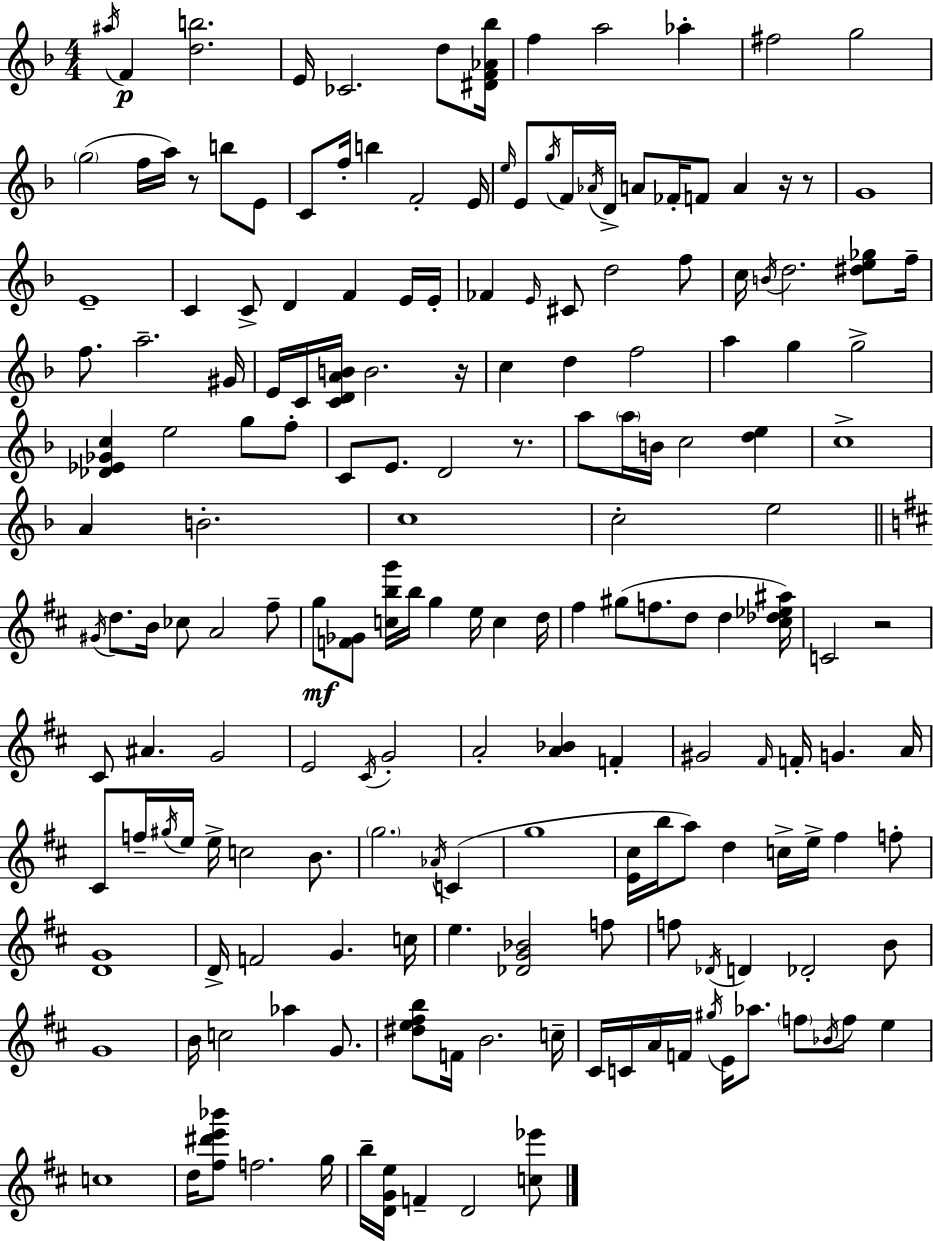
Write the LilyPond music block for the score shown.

{
  \clef treble
  \numericTimeSignature
  \time 4/4
  \key f \major
  \acciaccatura { ais''16 }\p f'4 <d'' b''>2. | e'16 ces'2. d''8 <dis' f' aes' bes''>16 | f''4 a''2 aes''4-. | fis''2 g''2 | \break \parenthesize g''2( f''16 a''16) r8 b''8 e'8 | c'8 f''16-. b''4 f'2-. e'16 | \grace { e''16 } e'8 \acciaccatura { g''16 } f'16 \acciaccatura { aes'16 } d'16-> a'8 fes'16-. f'8 a'4 r16 r8 | g'1 | \break e'1-- | c'4 c'8-> d'4 f'4 e'16 e'16-. | fes'4 \grace { e'16 } cis'8 d''2 f''8 | c''16 \acciaccatura { b'16 } d''2. <dis'' e'' ges''>8 f''16-- | \break f''8. a''2.-- gis'16 | e'16 c'16 <c' d' a' b'>16 b'2. r16 | c''4 d''4 f''2 | a''4 g''4 g''2-> | \break <des' ees' ges' c''>4 e''2 g''8 f''8-. | c'8 e'8. d'2 r8. | a''8 \parenthesize a''16 b'16 c''2 <d'' e''>4 | c''1-> | \break a'4 b'2.-. | c''1 | c''2-. e''2 | \bar "||" \break \key d \major \acciaccatura { gis'16 } d''8. b'16 ces''8 a'2 fis''8-- | g''8\mf <f' ges'>8 <c'' b'' g'''>16 b''16 g''4 e''16 c''4 d''16 | fis''4 gis''8( f''8. d''8 d''4 <cis'' des'' ees'' ais''>16) | c'2 r2 | \break cis'8 ais'4. g'2 | e'2 \acciaccatura { cis'16 } g'2-. | a'2-. <a' bes'>4 f'4-. | gis'2 \grace { fis'16 } f'16-. g'4. a'16 | \break cis'8 f''16-- \acciaccatura { gis''16 } e''16 e''16-> c''2 b'8. | \parenthesize g''2. \acciaccatura { aes'16 } c'4( | g''1 | <e' cis''>16 b''16 a''8) d''4 c''16-> e''16-> fis''4 f''8-. | \break <d' g'>1 | d'16-> f'2 g'4. c''16 | e''4. <des' g' bes'>2 f''8 | f''8 \acciaccatura { des'16 } d'4 des'2-. b'8 | \break g'1 | b'16 c''2 aes''4 g'8. | <dis'' e'' fis'' b''>8 f'16 b'2. c''16-- | cis'16 c'16 a'16 f'16 \acciaccatura { gis''16 } e'16 aes''8. \parenthesize f''8 \acciaccatura { bes'16 } f''8 e''4 | \break c''1 | d''16 <fis'' dis''' e''' bes'''>8 f''2. g''16 | b''16-- <d' g' e''>16 f'4-- d'2 <c'' ees'''>8 | \bar "|."
}